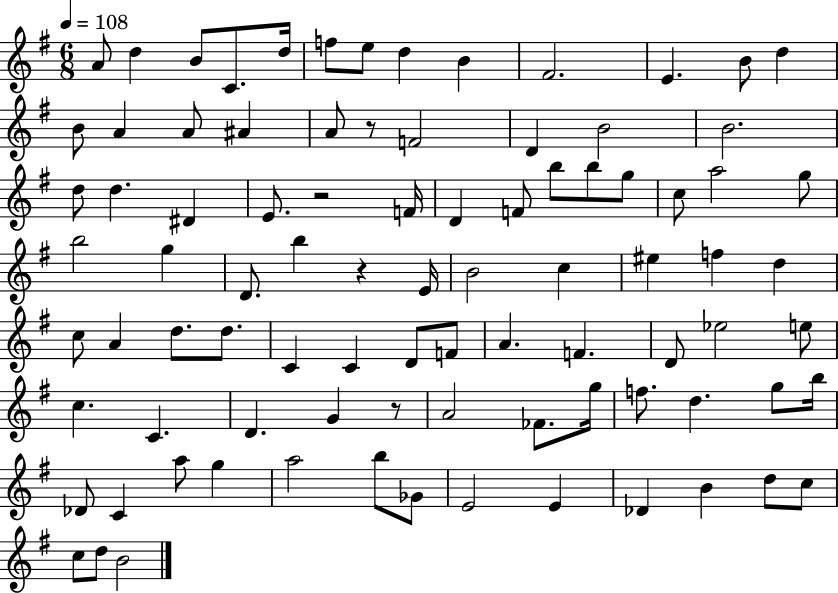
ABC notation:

X:1
T:
M:6/8
L:1/8
Q:1/4=108
K:G
A d2 B C3/2 d/2 | =f e d2 B2 | F6 | E3 B d2 |
B A2 A ^A2 | A z =F4 | D2 B4 | B6 |
d d3 ^D2 | E3/2 z4 =F/2 | D2 =F b b g | c a4 g |
b4 g2 | D3/2 b2 z2 E/2 | B4 c2 | ^e2 =f2 d2 |
c A2 d3/2 d3/2 | C2 C2 D =F | A3 =F3 | D _e4 =e |
c3 C3 | D3 G2 z | A4 _F3/2 g/2 | =f3/2 d3 g b/2 |
_D C2 a g2 | a4 b _G | E4 E2 | _D2 B2 =d c |
c d B4 |]